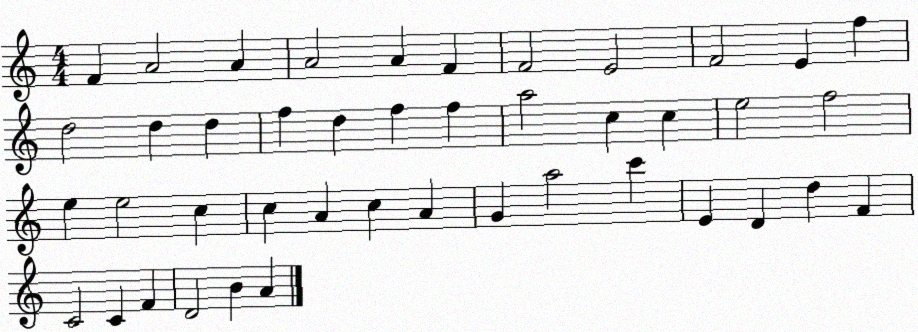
X:1
T:
M:4/4
L:1/8
K:C
F2 A4 A2 | A4 A2 F2 | F4 E4 | F4 E2 f2 |
d4 d2 d2 | f2 d2 f2 f2 | a4 c2 c2 | e4 f4 |
e2 e4 c2 | c2 A2 c2 A2 | G2 a4 c'2 | E2 D2 d2 F2 |
C4 C2 F2 | D4 B2 A2 |]